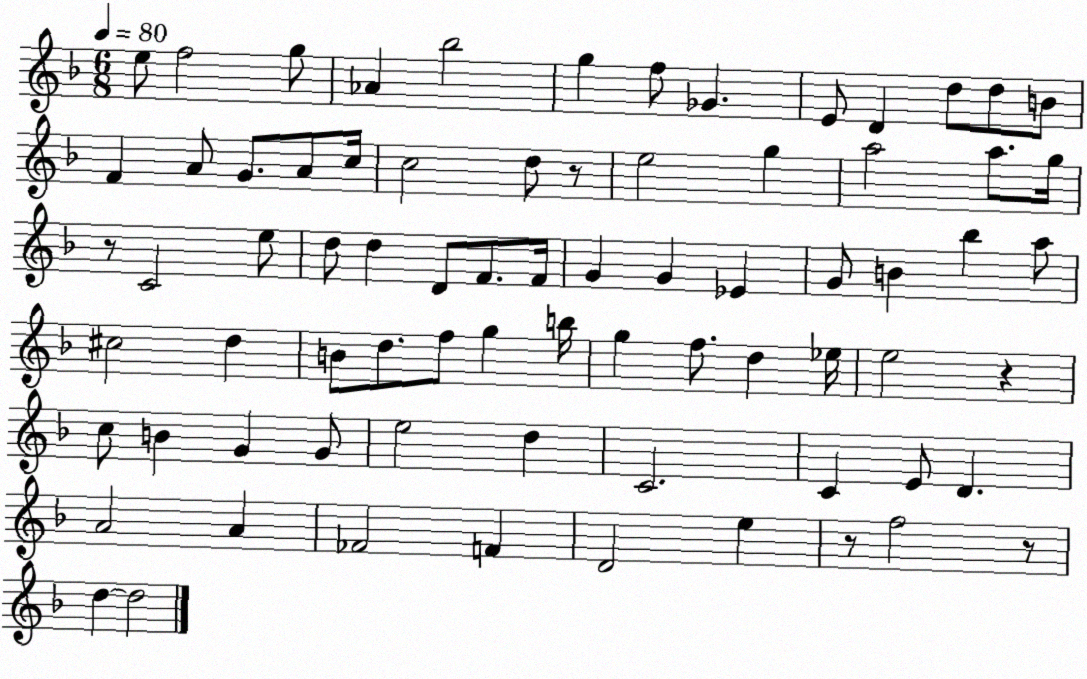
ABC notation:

X:1
T:
M:6/8
L:1/8
Q:1/4=80
K:F
e f4 g | _A2 b4 | g2 f _G3 | E D2 d d =B |
F2 A G3/2 A c/2 | c4 d z | e4 g2 | a4 a3/2 g/2 |
z C4 e | d d2 D F3/2 F/2 | G2 G2 _E2 | G =B2 _b2 a |
^c4 d2 | =B d3/2 f g2 =b/2 | g2 f3/2 d2 _e/2 | e4 z2 |
c =B2 G2 G | e4 d2 | C6 | C2 E D3 |
A4 A2 | _F4 =F2 | D4 e2 | z f4 z |
d2- d4 |]